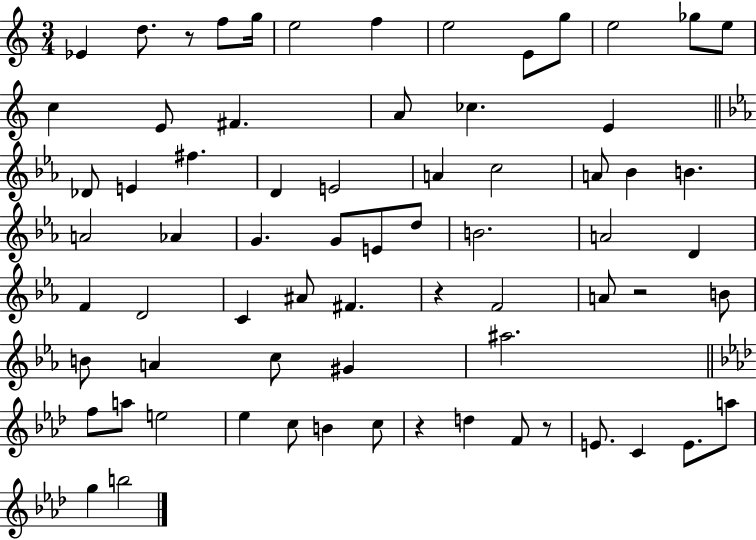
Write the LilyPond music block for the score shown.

{
  \clef treble
  \numericTimeSignature
  \time 3/4
  \key c \major
  ees'4 d''8. r8 f''8 g''16 | e''2 f''4 | e''2 e'8 g''8 | e''2 ges''8 e''8 | \break c''4 e'8 fis'4. | a'8 ces''4. e'4 | \bar "||" \break \key c \minor des'8 e'4 fis''4. | d'4 e'2 | a'4 c''2 | a'8 bes'4 b'4. | \break a'2 aes'4 | g'4. g'8 e'8 d''8 | b'2. | a'2 d'4 | \break f'4 d'2 | c'4 ais'8 fis'4. | r4 f'2 | a'8 r2 b'8 | \break b'8 a'4 c''8 gis'4 | ais''2. | \bar "||" \break \key aes \major f''8 a''8 e''2 | ees''4 c''8 b'4 c''8 | r4 d''4 f'8 r8 | e'8. c'4 e'8. a''8 | \break g''4 b''2 | \bar "|."
}